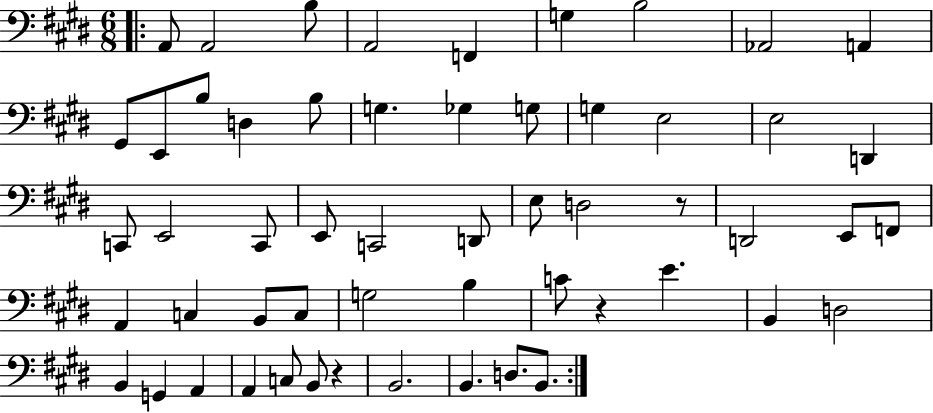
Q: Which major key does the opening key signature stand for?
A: E major